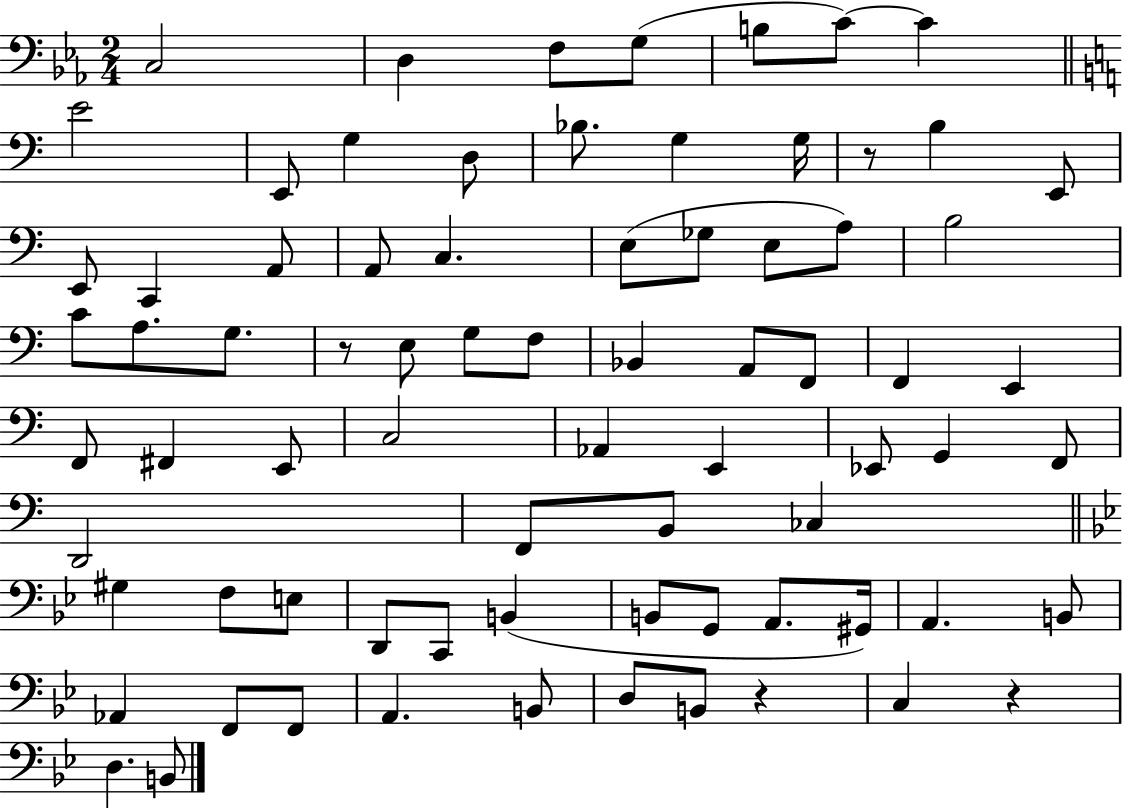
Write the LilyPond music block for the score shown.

{
  \clef bass
  \numericTimeSignature
  \time 2/4
  \key ees \major
  c2 | d4 f8 g8( | b8 c'8~) c'4 | \bar "||" \break \key c \major e'2 | e,8 g4 d8 | bes8. g4 g16 | r8 b4 e,8 | \break e,8 c,4 a,8 | a,8 c4. | e8( ges8 e8 a8) | b2 | \break c'8 a8. g8. | r8 e8 g8 f8 | bes,4 a,8 f,8 | f,4 e,4 | \break f,8 fis,4 e,8 | c2 | aes,4 e,4 | ees,8 g,4 f,8 | \break d,2 | f,8 b,8 ces4 | \bar "||" \break \key bes \major gis4 f8 e8 | d,8 c,8 b,4( | b,8 g,8 a,8. gis,16) | a,4. b,8 | \break aes,4 f,8 f,8 | a,4. b,8 | d8 b,8 r4 | c4 r4 | \break d4. b,8 | \bar "|."
}